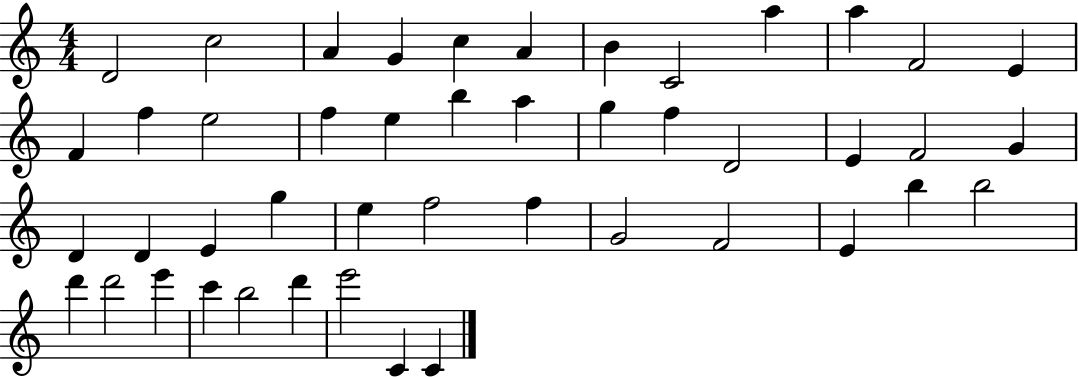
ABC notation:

X:1
T:
M:4/4
L:1/8
K:C
D4 c4 | A2 G2 c2 A2 | B2 C4 a2 | a2 F4 E2 |
F2 f2 e4 | f2 e2 b2 a2 | g2 f2 D4 | E2 F4 G2 |
D2 D2 E2 g2 | e2 f4 f2 | G4 F4 | E2 b2 b4 |
d'2 d'4 e'2 | c'2 b4 d'2 | e'4 C2 C2 |]